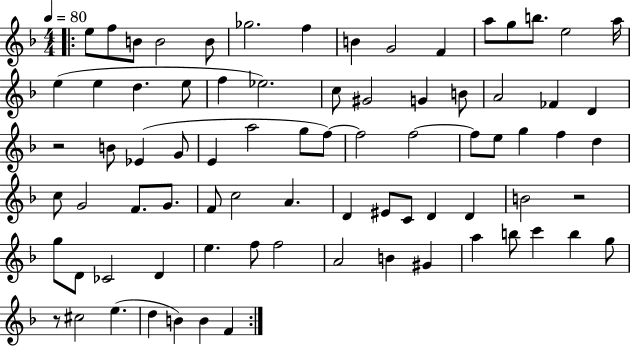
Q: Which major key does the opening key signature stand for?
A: F major